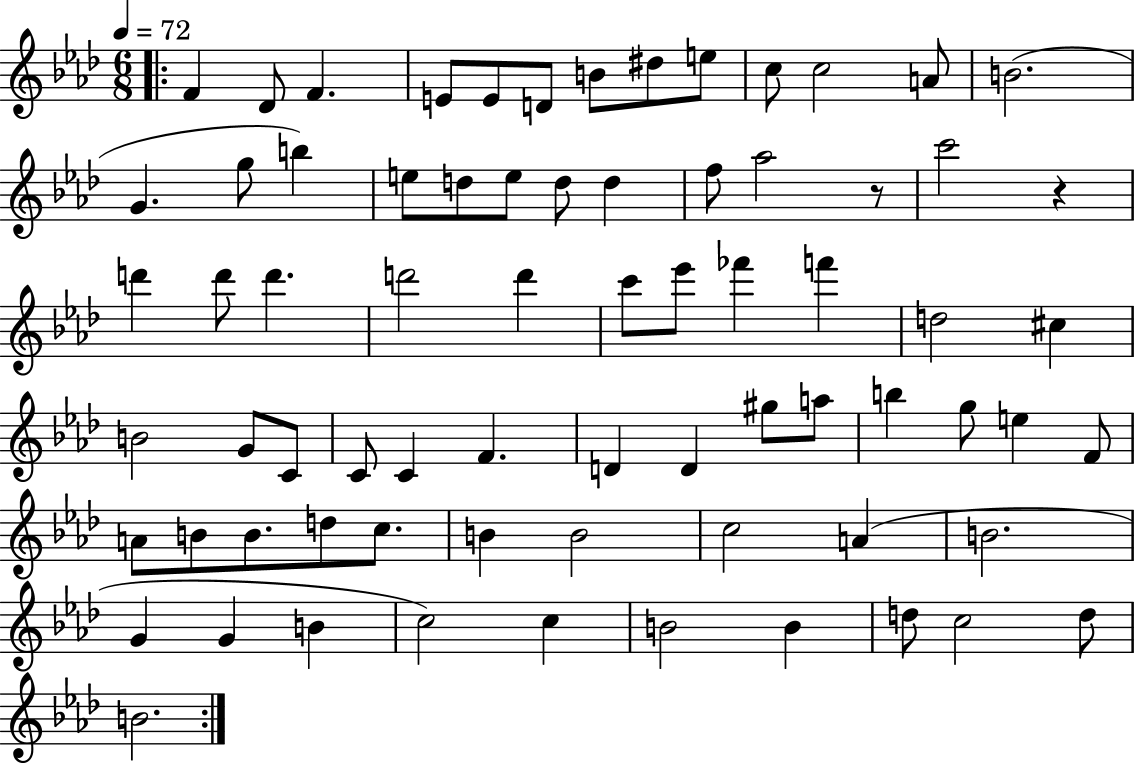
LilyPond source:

{
  \clef treble
  \numericTimeSignature
  \time 6/8
  \key aes \major
  \tempo 4 = 72
  \repeat volta 2 { \bar ".|:" f'4 des'8 f'4. | e'8 e'8 d'8 b'8 dis''8 e''8 | c''8 c''2 a'8 | b'2.( | \break g'4. g''8 b''4) | e''8 d''8 e''8 d''8 d''4 | f''8 aes''2 r8 | c'''2 r4 | \break d'''4 d'''8 d'''4. | d'''2 d'''4 | c'''8 ees'''8 fes'''4 f'''4 | d''2 cis''4 | \break b'2 g'8 c'8 | c'8 c'4 f'4. | d'4 d'4 gis''8 a''8 | b''4 g''8 e''4 f'8 | \break a'8 b'8 b'8. d''8 c''8. | b'4 b'2 | c''2 a'4( | b'2. | \break g'4 g'4 b'4 | c''2) c''4 | b'2 b'4 | d''8 c''2 d''8 | \break b'2. | }
}